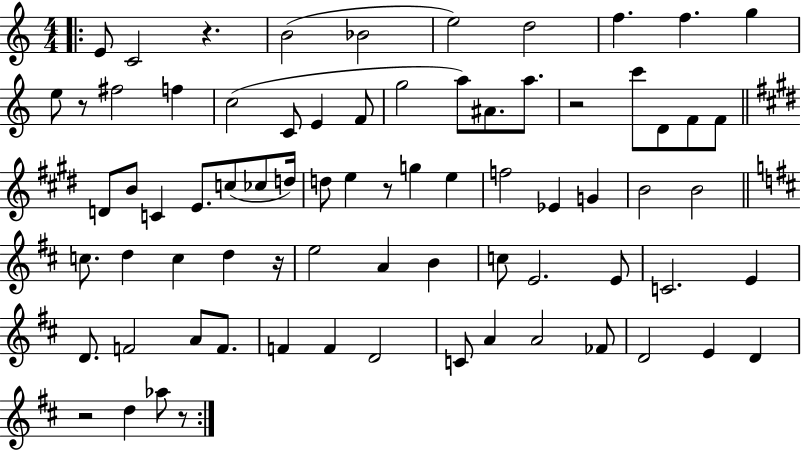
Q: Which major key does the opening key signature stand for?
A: C major